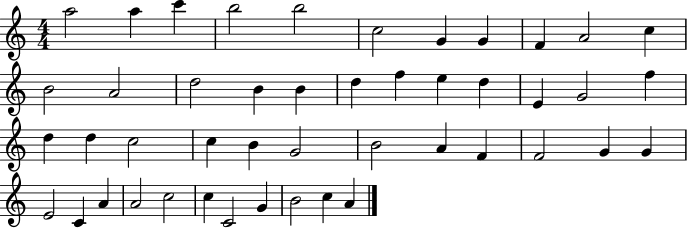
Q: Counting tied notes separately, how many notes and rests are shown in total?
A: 46